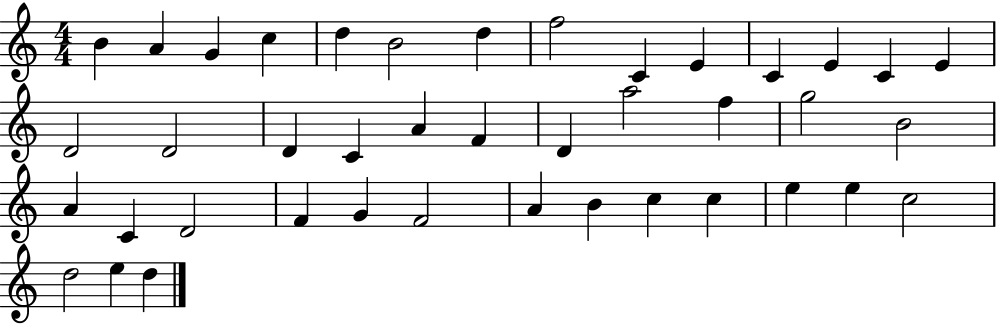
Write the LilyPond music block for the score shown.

{
  \clef treble
  \numericTimeSignature
  \time 4/4
  \key c \major
  b'4 a'4 g'4 c''4 | d''4 b'2 d''4 | f''2 c'4 e'4 | c'4 e'4 c'4 e'4 | \break d'2 d'2 | d'4 c'4 a'4 f'4 | d'4 a''2 f''4 | g''2 b'2 | \break a'4 c'4 d'2 | f'4 g'4 f'2 | a'4 b'4 c''4 c''4 | e''4 e''4 c''2 | \break d''2 e''4 d''4 | \bar "|."
}